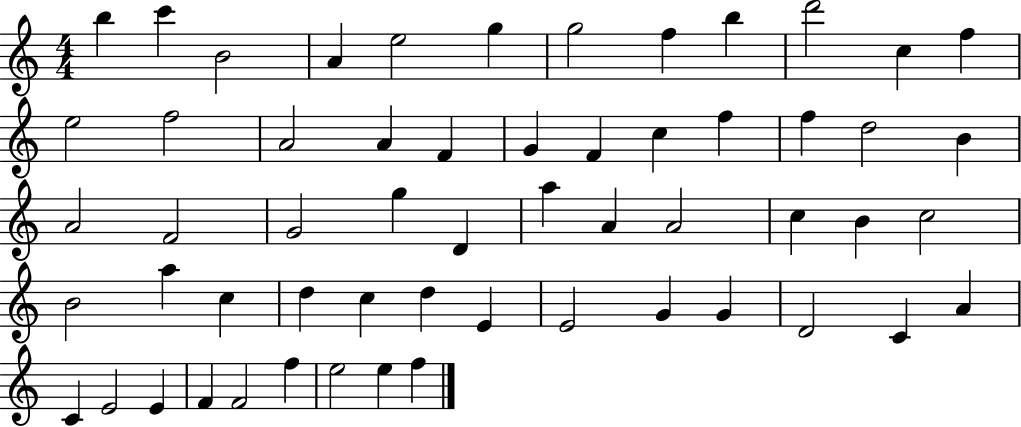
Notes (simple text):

B5/q C6/q B4/h A4/q E5/h G5/q G5/h F5/q B5/q D6/h C5/q F5/q E5/h F5/h A4/h A4/q F4/q G4/q F4/q C5/q F5/q F5/q D5/h B4/q A4/h F4/h G4/h G5/q D4/q A5/q A4/q A4/h C5/q B4/q C5/h B4/h A5/q C5/q D5/q C5/q D5/q E4/q E4/h G4/q G4/q D4/h C4/q A4/q C4/q E4/h E4/q F4/q F4/h F5/q E5/h E5/q F5/q